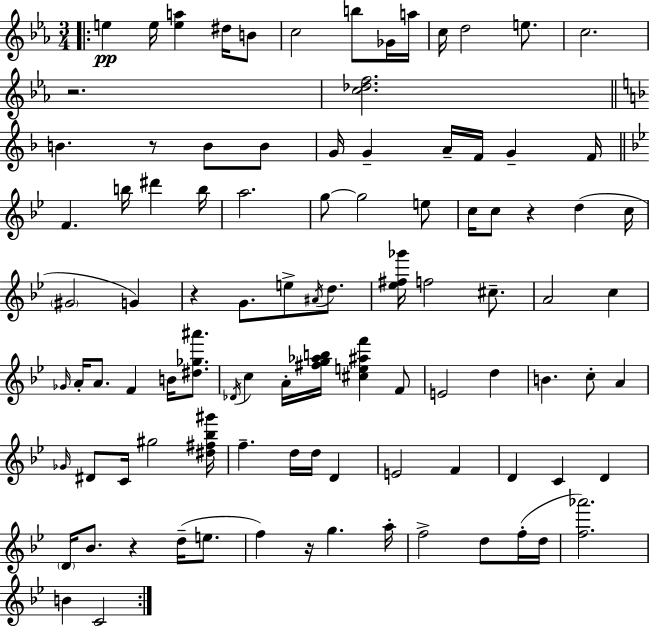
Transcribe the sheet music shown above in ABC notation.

X:1
T:
M:3/4
L:1/8
K:Eb
|: !pp!=e2 =e/2 [=e=a]2 ^d/2 =B | c4 =b _G/2 =a/2 | c/2 d4 =e3/2 | c6 |
z6 | [c_df]6 ||
K:Dm
=B3 z =B =B | G/2 !tenuto!G2 !tenuto!A/2 F/2 !tenuto!G2 F/2 ||
K:Bb
F3 =b/2 ^d'2 =b/2 | a6 | g- g4 =e | c/2 c z2 (d2 c/2 |
^G4 =G2) | z2 G3/2 !accent!=e {/^A/2} d3/2 | [e^f_g']/2 =f4 !tenuto!^c3/2 | A4 c2 |
{_G/2} .A/2 A3/2 F2 =B/2 [^d_g^a']3/2 | {/_D/2} c2 .A/2 [^fg_a=b]/2 [^c=e^a=f']2 =F | =E4 d2 | =B3 .c A2 |
{_G/2} ^D C/2 ^g4 [^d^fb^g']/2 | !tenuto!f3 d/2 d/2 D2 | =E4 F2 | D2 C2 D2 |
D/2 B3/2 z2 (!tenuto!d/2 =e3/2 | f2) z/2 g3 .a/2 | !accent!f4 d (.f/2 d/2 | [f_a']6) |
=B2 C4 :|